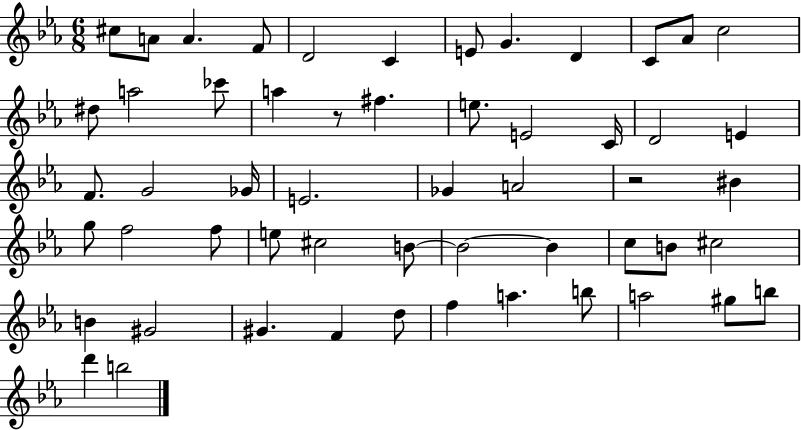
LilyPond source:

{
  \clef treble
  \numericTimeSignature
  \time 6/8
  \key ees \major
  cis''8 a'8 a'4. f'8 | d'2 c'4 | e'8 g'4. d'4 | c'8 aes'8 c''2 | \break dis''8 a''2 ces'''8 | a''4 r8 fis''4. | e''8. e'2 c'16 | d'2 e'4 | \break f'8. g'2 ges'16 | e'2. | ges'4 a'2 | r2 bis'4 | \break g''8 f''2 f''8 | e''8 cis''2 b'8~ | b'2~ b'4 | c''8 b'8 cis''2 | \break b'4 gis'2 | gis'4. f'4 d''8 | f''4 a''4. b''8 | a''2 gis''8 b''8 | \break d'''4 b''2 | \bar "|."
}